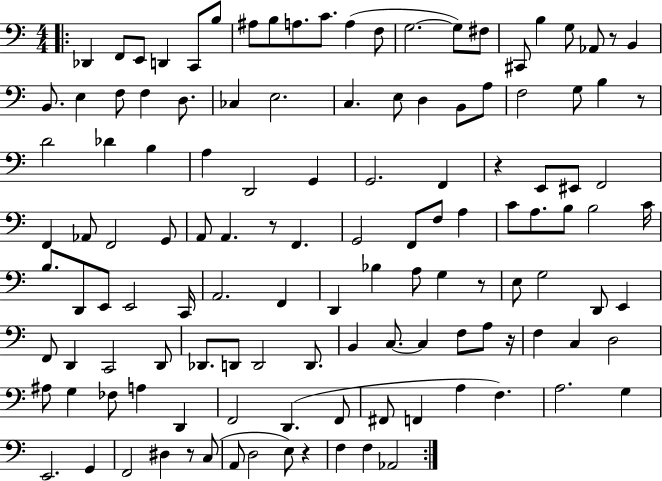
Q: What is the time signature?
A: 4/4